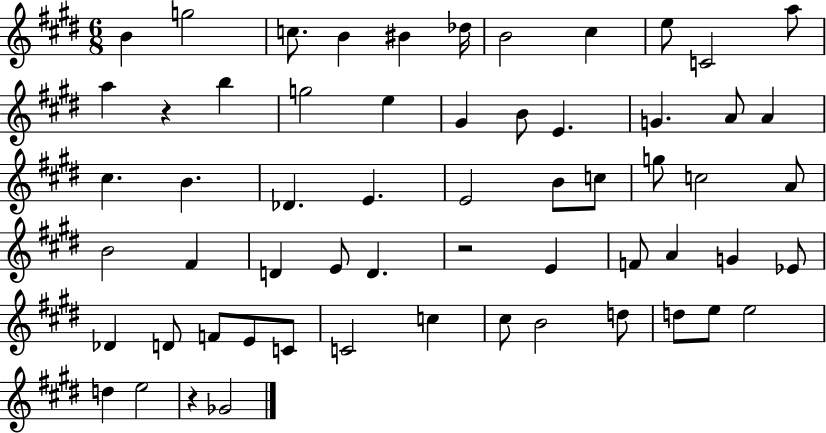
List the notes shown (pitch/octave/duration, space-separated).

B4/q G5/h C5/e. B4/q B#4/q Db5/s B4/h C#5/q E5/e C4/h A5/e A5/q R/q B5/q G5/h E5/q G#4/q B4/e E4/q. G4/q. A4/e A4/q C#5/q. B4/q. Db4/q. E4/q. E4/h B4/e C5/e G5/e C5/h A4/e B4/h F#4/q D4/q E4/e D4/q. R/h E4/q F4/e A4/q G4/q Eb4/e Db4/q D4/e F4/e E4/e C4/e C4/h C5/q C#5/e B4/h D5/e D5/e E5/e E5/h D5/q E5/h R/q Gb4/h